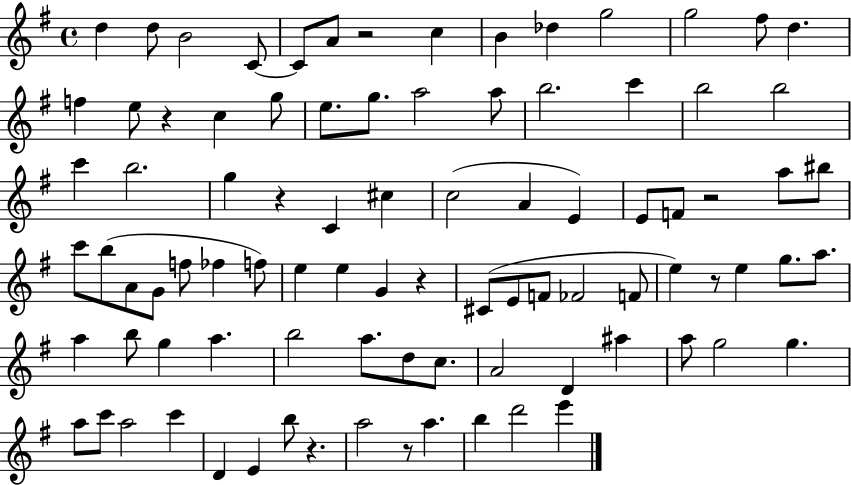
{
  \clef treble
  \time 4/4
  \defaultTimeSignature
  \key g \major
  d''4 d''8 b'2 c'8~ | c'8 a'8 r2 c''4 | b'4 des''4 g''2 | g''2 fis''8 d''4. | \break f''4 e''8 r4 c''4 g''8 | e''8. g''8. a''2 a''8 | b''2. c'''4 | b''2 b''2 | \break c'''4 b''2. | g''4 r4 c'4 cis''4 | c''2( a'4 e'4) | e'8 f'8 r2 a''8 bis''8 | \break c'''8 b''8( a'8 g'8 f''8 fes''4 f''8) | e''4 e''4 g'4 r4 | cis'8( e'8 f'8 fes'2 f'8 | e''4) r8 e''4 g''8. a''8. | \break a''4 b''8 g''4 a''4. | b''2 a''8. d''8 c''8. | a'2 d'4 ais''4 | a''8 g''2 g''4. | \break a''8 c'''8 a''2 c'''4 | d'4 e'4 b''8 r4. | a''2 r8 a''4. | b''4 d'''2 e'''4 | \break \bar "|."
}